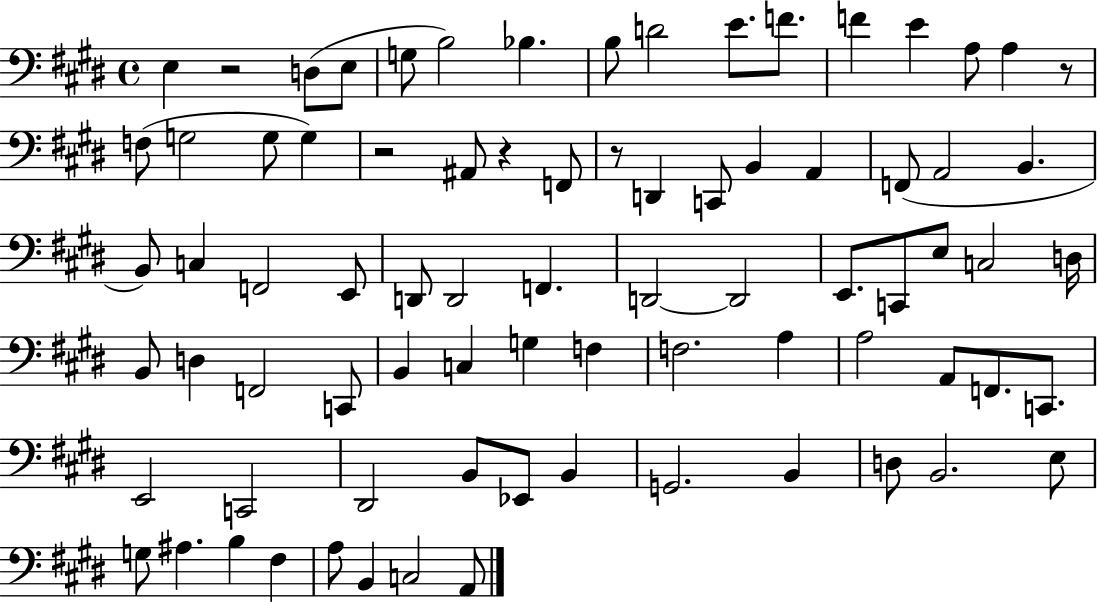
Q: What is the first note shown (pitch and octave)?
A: E3